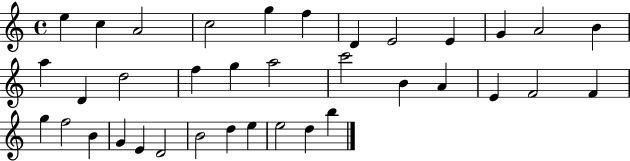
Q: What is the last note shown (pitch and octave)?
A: B5